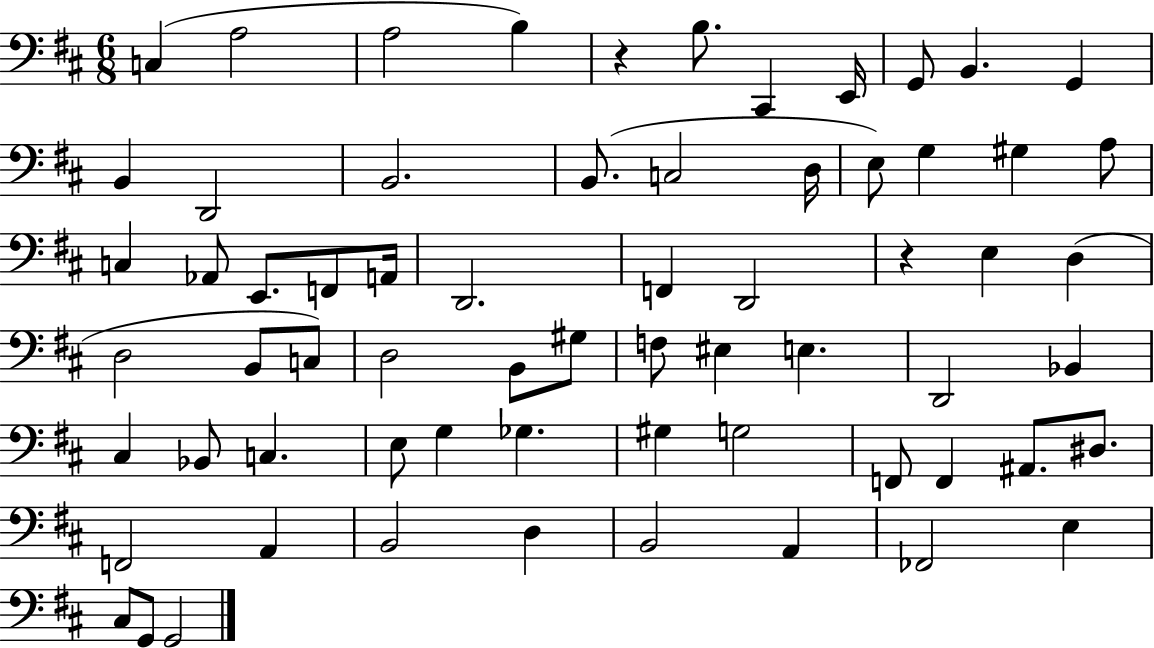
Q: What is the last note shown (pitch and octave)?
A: G2